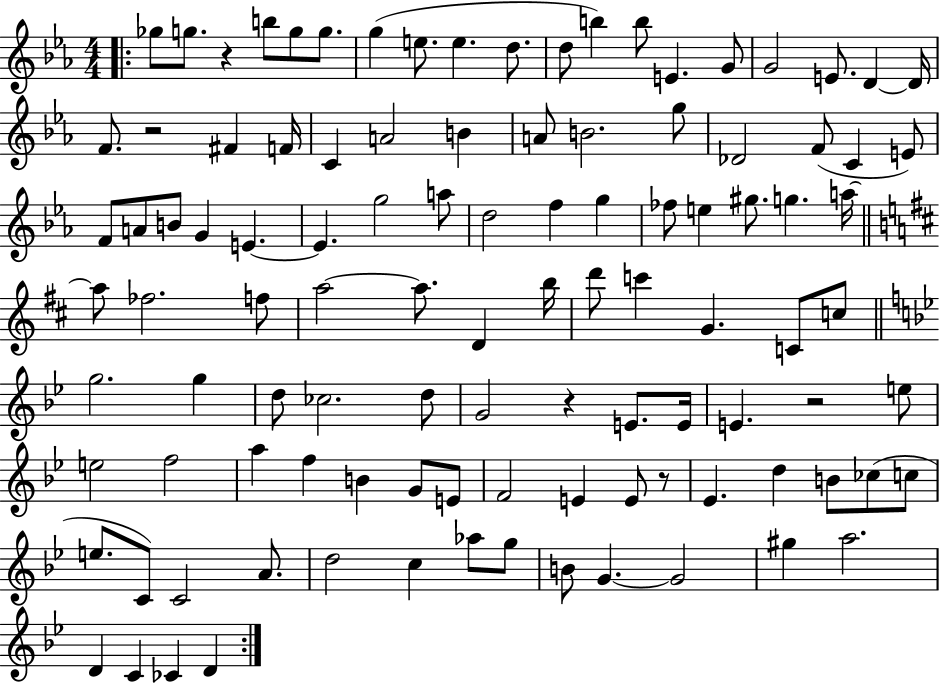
{
  \clef treble
  \numericTimeSignature
  \time 4/4
  \key ees \major
  \repeat volta 2 { \bar ".|:" ges''8 g''8. r4 b''8 g''8 g''8. | g''4( e''8. e''4. d''8. | d''8 b''4) b''8 e'4. g'8 | g'2 e'8. d'4~ d'16 | \break f'8. r2 fis'4 f'16 | c'4 a'2 b'4 | a'8 b'2. g''8 | des'2 f'8( c'4 e'8) | \break f'8 a'8 b'8 g'4 e'4.~ | e'4. g''2 a''8 | d''2 f''4 g''4 | fes''8 e''4 gis''8. g''4. a''16~ | \break \bar "||" \break \key b \minor a''8 fes''2. f''8 | a''2~ a''8. d'4 b''16 | d'''8 c'''4 g'4. c'8 c''8 | \bar "||" \break \key g \minor g''2. g''4 | d''8 ces''2. d''8 | g'2 r4 e'8. e'16 | e'4. r2 e''8 | \break e''2 f''2 | a''4 f''4 b'4 g'8 e'8 | f'2 e'4 e'8 r8 | ees'4. d''4 b'8 ces''8( c''8 | \break e''8. c'8) c'2 a'8. | d''2 c''4 aes''8 g''8 | b'8 g'4.~ g'2 | gis''4 a''2. | \break d'4 c'4 ces'4 d'4 | }
}